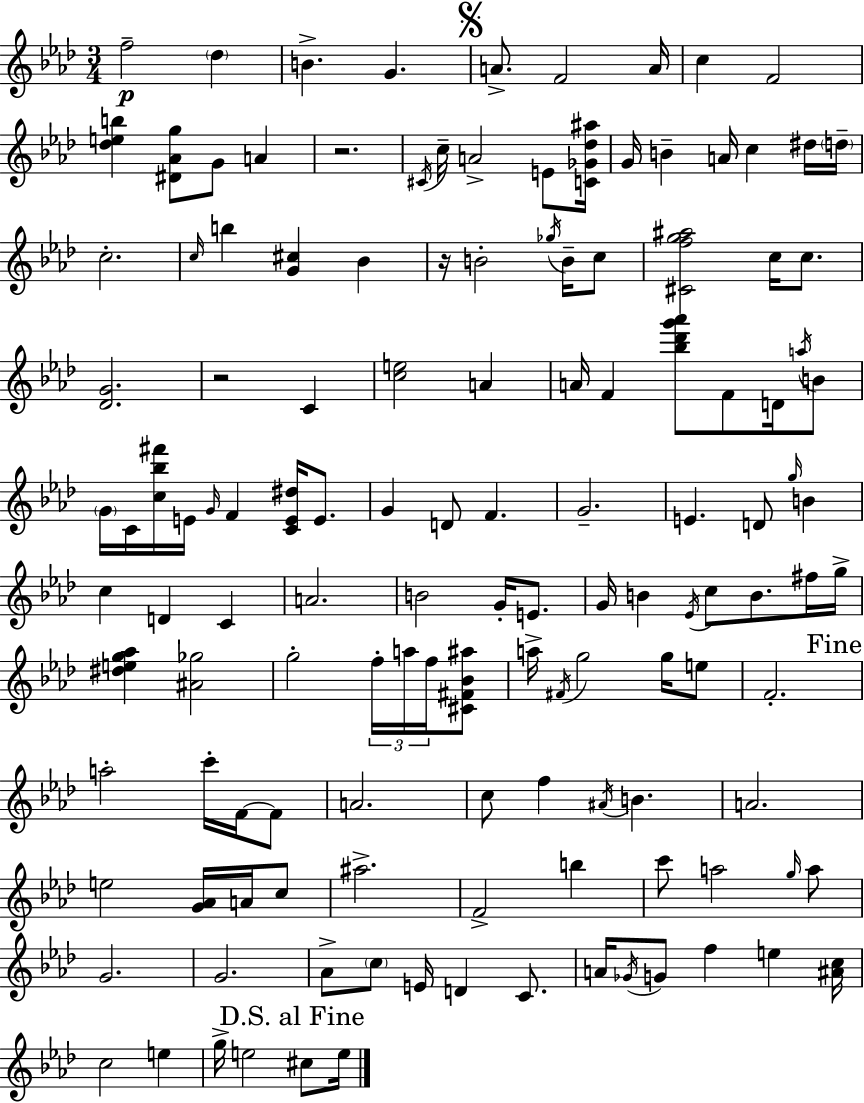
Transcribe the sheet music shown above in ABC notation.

X:1
T:
M:3/4
L:1/8
K:Fm
!p!!tenuto!f4 d2 | !accent!=B3 G3 !segno!| !accent!=A3/2 F4 =A/2 | c2 F4 |
[d=e=b]2 [^DAg] G =A2 | z6 | {/^C/2} !tenuto!=c/2 !accent!=A4 =E [=C_Gd^a]/2 | G/2 !tenuto!=B2 =A/2 c2 ^d/2 !tenuto!=d/2 |
.c6 | {c/2} =b2 [G^c]2 _B2 | z/2 .=B4 {/_g/2} !tenuto!=B/2 c | [^Cfg^a]4 =c/2 =c3/2 |
[DG]6 | z4 C2 | [c=e]4 =A2 | =A/2 F2 [bd'g'_a'] F =D/2 {/=a/2} =B |
G/2 C/2 [cb^f']/2 =E/2 {G/2} =F2 [C=E^d]/2 =E3/2 | G2 =D F3 | !tenuto!G6 | =E3 =D {g/2} =B2 |
c2 =D2 C2 | =A6 | =B4 .G/2 =E3/2 | G/2 =B2 {/E/2} c =B3/2 ^f/2 !accent!g/2 |
[^d=ega]2 [^A_g]4 | .g4 (3.f/2 =a/2 f/2 [^C^FB^a] | !accent!=a/2 {/^F/2} g4 g/2 =e | .F6 "^Fine"|
.=a4 .c'/2 F/2- F | =A6 | c f2 {/^A/2} =B3 | =A6 |
=e4 [GA]/2 =A/2 c | !accent!^a6 | !accent!F4 =b2 | c' =a4 {g/2} =a |
G6 | G6 | !accent!A c =E/2 =D2 C3/2 | =A/2 {/_G/2} =G f2 =e2 [^Ac]/2 |
c4 =e2 | !accent!g/2 =e4 ^c =e/2 "^D.S. al Fine"|]